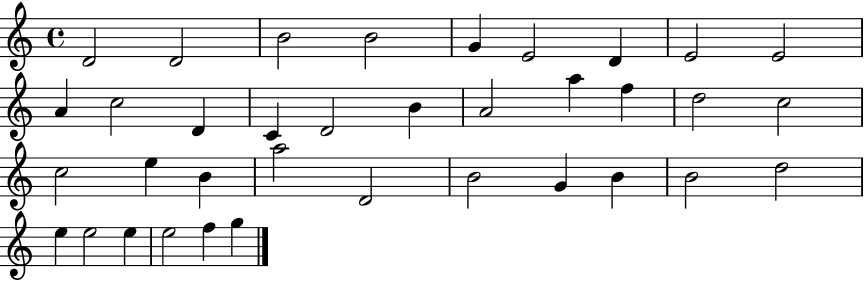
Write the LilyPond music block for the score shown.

{
  \clef treble
  \time 4/4
  \defaultTimeSignature
  \key c \major
  d'2 d'2 | b'2 b'2 | g'4 e'2 d'4 | e'2 e'2 | \break a'4 c''2 d'4 | c'4 d'2 b'4 | a'2 a''4 f''4 | d''2 c''2 | \break c''2 e''4 b'4 | a''2 d'2 | b'2 g'4 b'4 | b'2 d''2 | \break e''4 e''2 e''4 | e''2 f''4 g''4 | \bar "|."
}